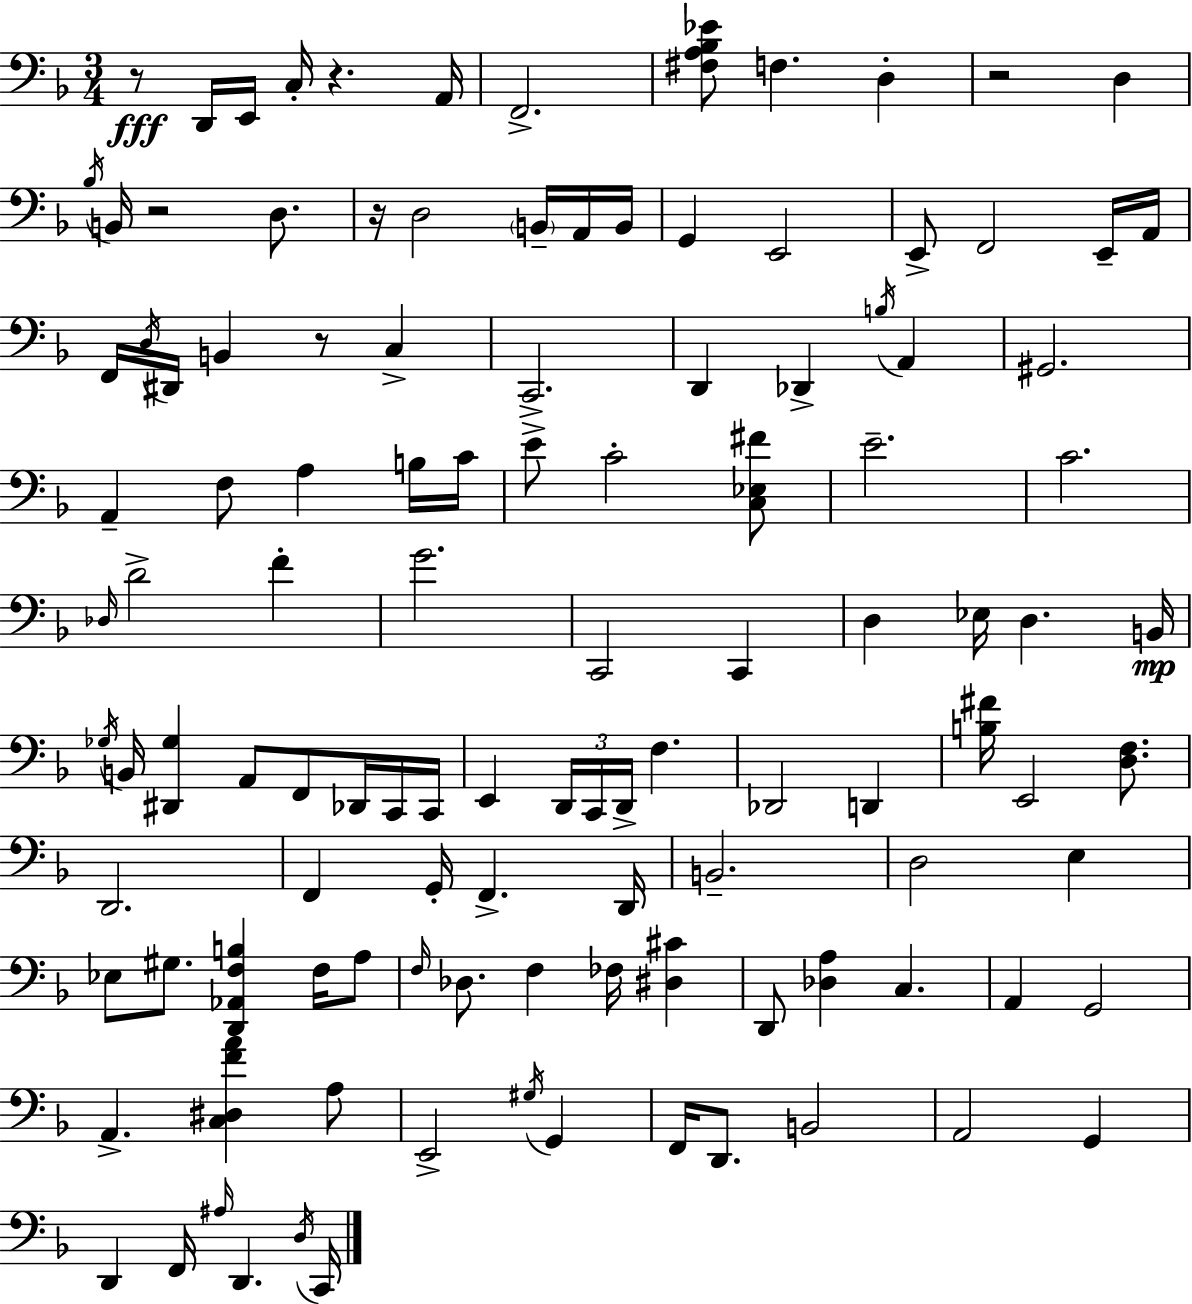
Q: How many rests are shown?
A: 6